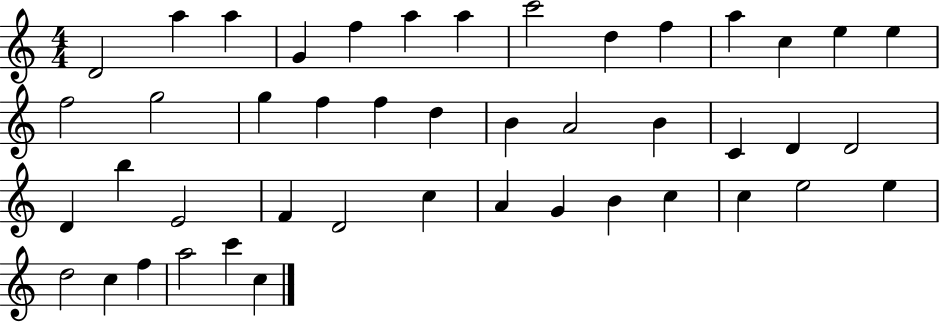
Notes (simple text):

D4/h A5/q A5/q G4/q F5/q A5/q A5/q C6/h D5/q F5/q A5/q C5/q E5/q E5/q F5/h G5/h G5/q F5/q F5/q D5/q B4/q A4/h B4/q C4/q D4/q D4/h D4/q B5/q E4/h F4/q D4/h C5/q A4/q G4/q B4/q C5/q C5/q E5/h E5/q D5/h C5/q F5/q A5/h C6/q C5/q